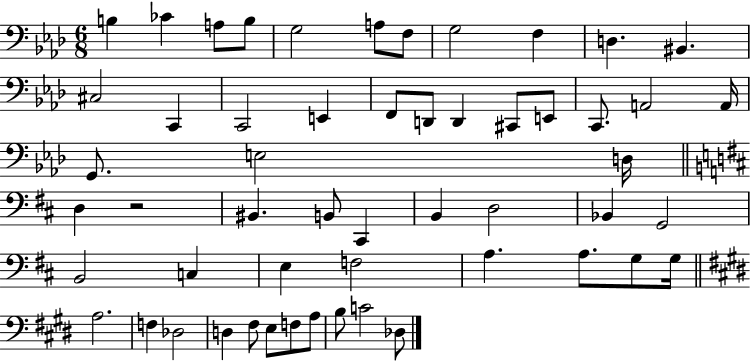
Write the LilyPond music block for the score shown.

{
  \clef bass
  \numericTimeSignature
  \time 6/8
  \key aes \major
  b4 ces'4 a8 b8 | g2 a8 f8 | g2 f4 | d4. bis,4. | \break cis2 c,4 | c,2 e,4 | f,8 d,8 d,4 cis,8 e,8 | c,8. a,2 a,16 | \break g,8. e2 d16 | \bar "||" \break \key d \major d4 r2 | bis,4. b,8 cis,4 | b,4 d2 | bes,4 g,2 | \break b,2 c4 | e4 f2 | a4. a8. g8 g16 | \bar "||" \break \key e \major a2. | f4 des2 | d4 fis8 e8 f8 a8 | b8 c'2 des8 | \break \bar "|."
}